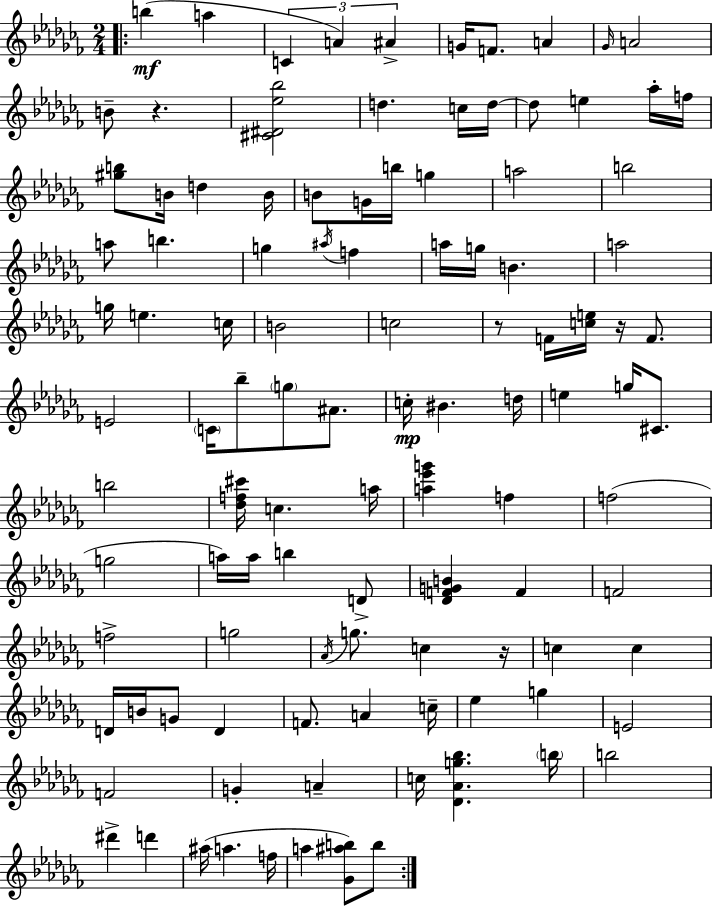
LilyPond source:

{
  \clef treble
  \numericTimeSignature
  \time 2/4
  \key aes \minor
  \repeat volta 2 { \bar ".|:" b''4(\mf a''4 | \tuplet 3/2 { c'4 a'4) ais'4-> } | g'16 f'8. a'4 | \grace { ges'16 } a'2 | \break b'8-- r4. | <cis' dis' ees'' bes''>2 | d''4. c''16 d''16~ | d''8 e''4 aes''16-. f''16 | \break <gis'' b''>8 b'16 d''4 b'16 | b'8 g'16 b''16 g''4 | a''2 | b''2 | \break a''8 b''4. | g''4 \acciaccatura { ais''16 } f''4 | a''16 g''16 b'4. | a''2 | \break g''16 e''4. c''16 | b'2 | c''2 | r8 f'16 <c'' e''>16 r16 f'8. | \break e'2 | \parenthesize c'16 bes''8-- \parenthesize g''8 ais'8. | c''16-.\mp bis'4. d''16 | e''4 g''16 cis'8. | \break b''2 | <des'' f'' cis'''>16 c''4. a''16 | <a'' ees''' g'''>4 f''4 | f''2( | \break g''2 | a''16) a''16 b''4 d'8-> | <des' f' g' b'>4 f'4 | f'2 | \break f''2-> | g''2 | \acciaccatura { aes'16 } g''8. c''4 r16 | c''4 c''4 | \break d'16 b'16 g'8 d'4 | f'8. a'4 c''16-- | ees''4 g''4 | e'2 | \break f'2 | g'4-. a'4-- | c''16 <des' aes' g'' bes''>4. \parenthesize b''16 | b''2 | \break dis'''4-> d'''4 | ais''16( a''4. f''16 | a''4 <ges' ais'' b''>8) b''8 | }
}